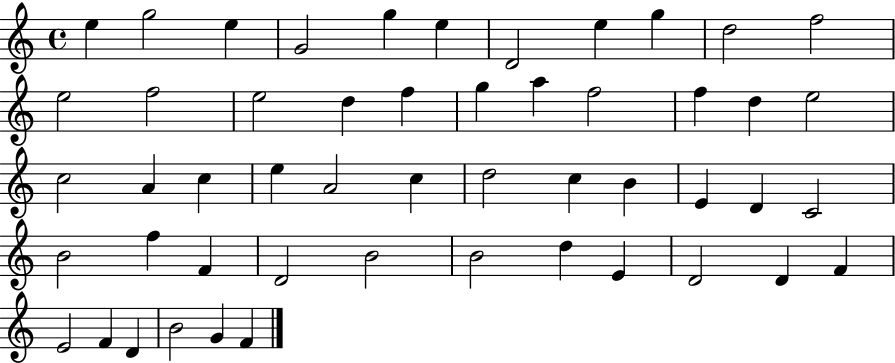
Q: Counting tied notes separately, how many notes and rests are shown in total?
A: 51